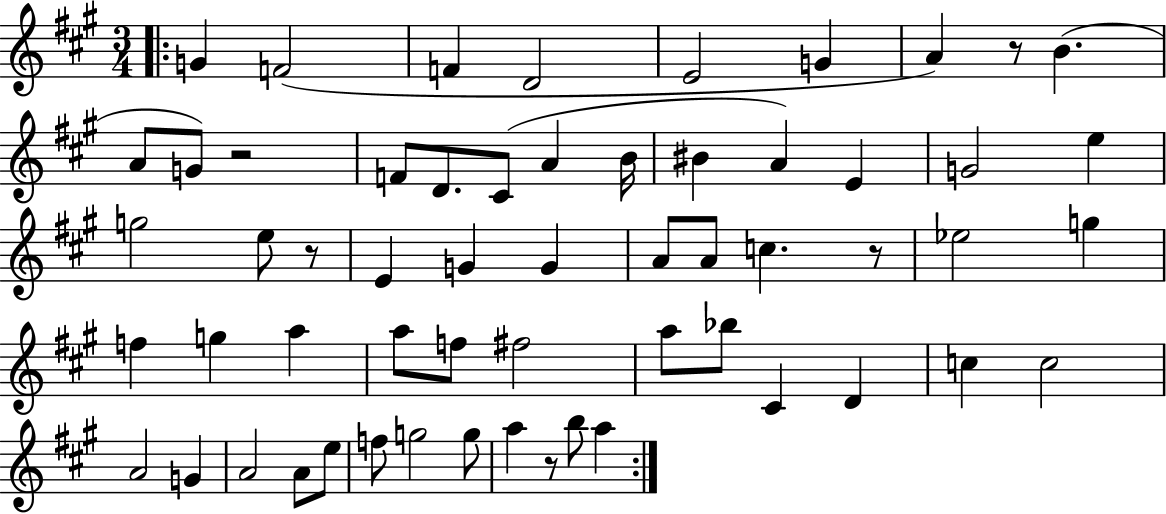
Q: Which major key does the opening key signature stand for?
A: A major